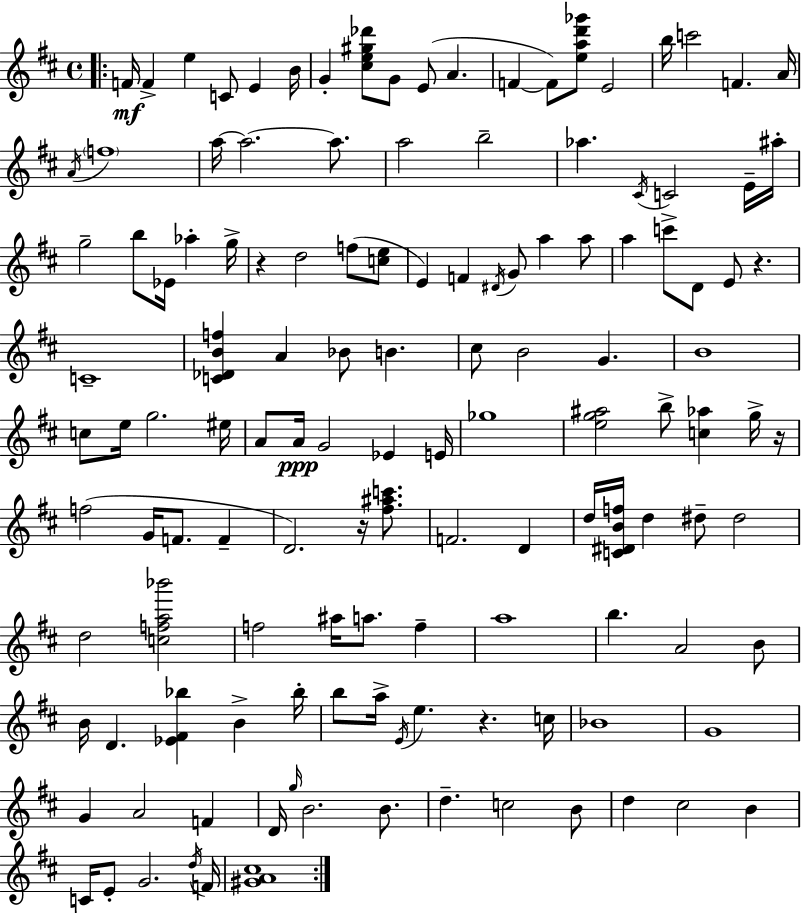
{
  \clef treble
  \time 4/4
  \defaultTimeSignature
  \key d \major
  \repeat volta 2 { \bar ".|:" f'16\mf f'4-> e''4 c'8 e'4 b'16 | g'4-. <cis'' e'' gis'' des'''>8 g'8 e'8( a'4. | f'4~ f'8) <e'' a'' d''' ges'''>8 e'2 | b''16 c'''2 f'4. a'16 | \break \acciaccatura { a'16 } \parenthesize f''1 | a''16~ a''2.~ a''8. | a''2 b''2-- | aes''4. \acciaccatura { cis'16 } c'2 e'16-- ais''16-. | \break g''2-- b''8 ees'16 aes''4-. g''16-> | r4 d''2 f''8( <c'' e''>8 | e'4) f'4 \acciaccatura { dis'16 } g'8 a''4 a''8 | a''4 c'''8-> d'8 e'8 r4. | \break c'1-- | <c' des' b' f''>4 a'4 bes'8 b'4. | cis''8 b'2 g'4. | b'1 | \break c''8 e''16 g''2. eis''16 | a'8 a'16\ppp g'2 ees'4 e'16 | ges''1 | <e'' g'' ais''>2 b''8-> <c'' aes''>4 g''16-> r16 | \break f''2( g'16 f'8. f'4-- | d'2.) r16 <fis'' ais'' c'''>8. | f'2. d'4 | d''16 <c' dis' b' f''>16 d''4 dis''8-- dis''2 | \break d''2 <c'' f'' a'' bes'''>2 | f''2 ais''16 a''8. f''4-- | a''1 | b''4. a'2 b'8 | \break b'16 d'4. <ees' fis' bes''>4 b'4-> bes''16-. | b''8 a''16-> \acciaccatura { e'16 } e''4. r4. c''16 | bes'1 | g'1 | \break g'4 a'2 f'4 | d'16 \grace { g''16 } b'2. b'8. | d''4.-- c''2 b'8 | d''4 cis''2 b'4 | \break c'16 e'8-. g'2. \acciaccatura { d''16 } f'16 | <gis' a' cis''>1 | }
}